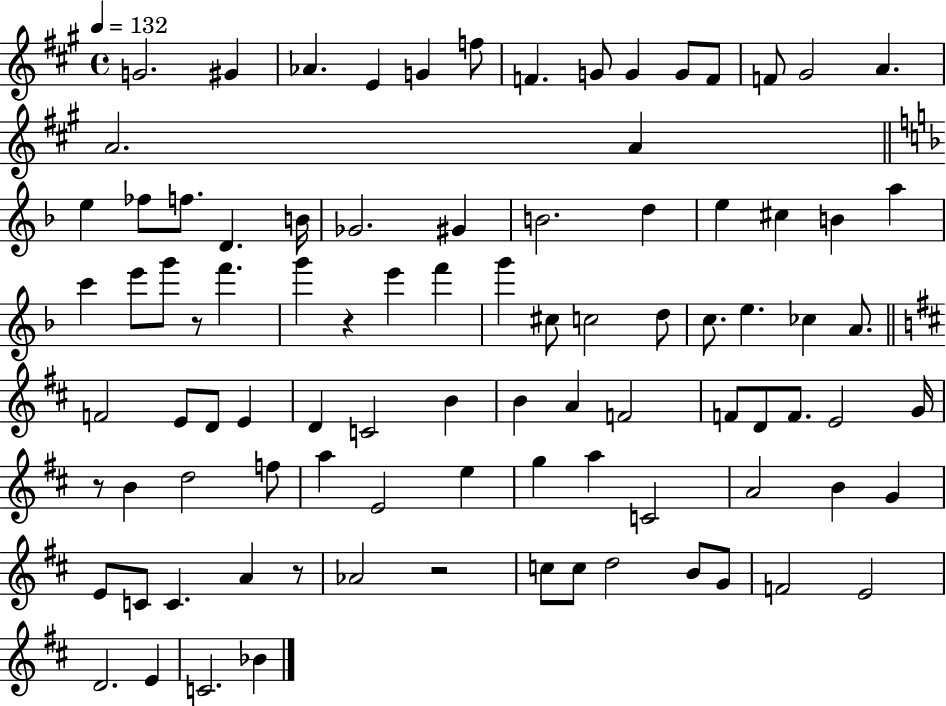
X:1
T:
M:C
L:1/8
Q:1/4=132
K:A
=G6 ^G2 | _A3 E2 =G2 =f | =F3 =G =G2 =G =F | =F G4 A3 |
A6 A2 ||
K:Dm
e2 _f =f3/2 D3 =B/2 | _G6 ^G2 | =B6 d2 | e2 ^c2 =B2 a2 |
c'2 e' g' z f'3 | g'2 z2 e'2 f'2 | g'2 ^c =c4 d | c3/2 e3 _c2 A3/2 ||
K:D
=F4 E D E2 | D2 =C4 B2 | B2 A2 =F4 | =F D =F3/2 E4 G/2 |
z B2 d4 =f | a2 E4 e2 | g2 a2 =C4 | A4 B2 G2 |
E =C =C3 A2 z | _A4 z4 | =c =c d4 B G | =F4 E4 |
D6 E2 | =C6 _B2 |]